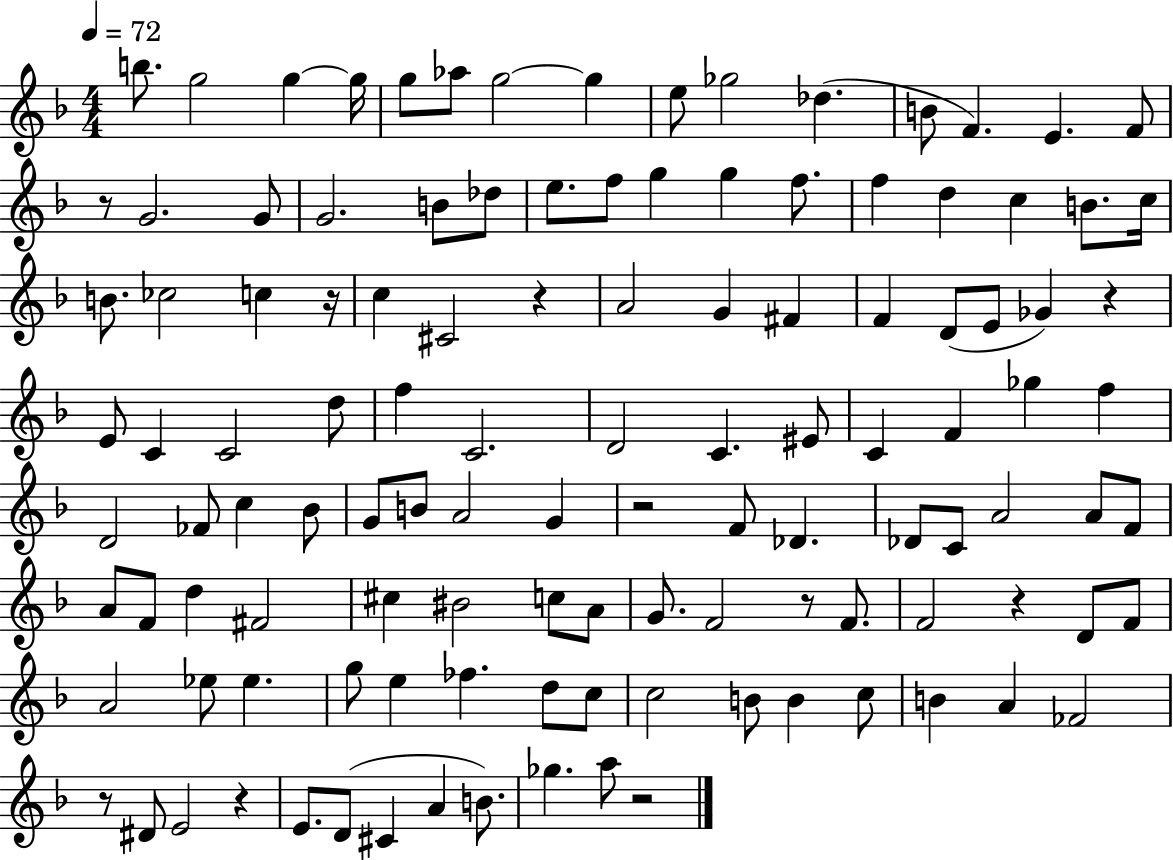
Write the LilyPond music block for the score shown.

{
  \clef treble
  \numericTimeSignature
  \time 4/4
  \key f \major
  \tempo 4 = 72
  b''8. g''2 g''4~ g''16 | g''8 aes''8 g''2~ g''4 | e''8 ges''2 des''4.( | b'8 f'4.) e'4. f'8 | \break r8 g'2. g'8 | g'2. b'8 des''8 | e''8. f''8 g''4 g''4 f''8. | f''4 d''4 c''4 b'8. c''16 | \break b'8. ces''2 c''4 r16 | c''4 cis'2 r4 | a'2 g'4 fis'4 | f'4 d'8( e'8 ges'4) r4 | \break e'8 c'4 c'2 d''8 | f''4 c'2. | d'2 c'4. eis'8 | c'4 f'4 ges''4 f''4 | \break d'2 fes'8 c''4 bes'8 | g'8 b'8 a'2 g'4 | r2 f'8 des'4. | des'8 c'8 a'2 a'8 f'8 | \break a'8 f'8 d''4 fis'2 | cis''4 bis'2 c''8 a'8 | g'8. f'2 r8 f'8. | f'2 r4 d'8 f'8 | \break a'2 ees''8 ees''4. | g''8 e''4 fes''4. d''8 c''8 | c''2 b'8 b'4 c''8 | b'4 a'4 fes'2 | \break r8 dis'8 e'2 r4 | e'8. d'8( cis'4 a'4 b'8.) | ges''4. a''8 r2 | \bar "|."
}